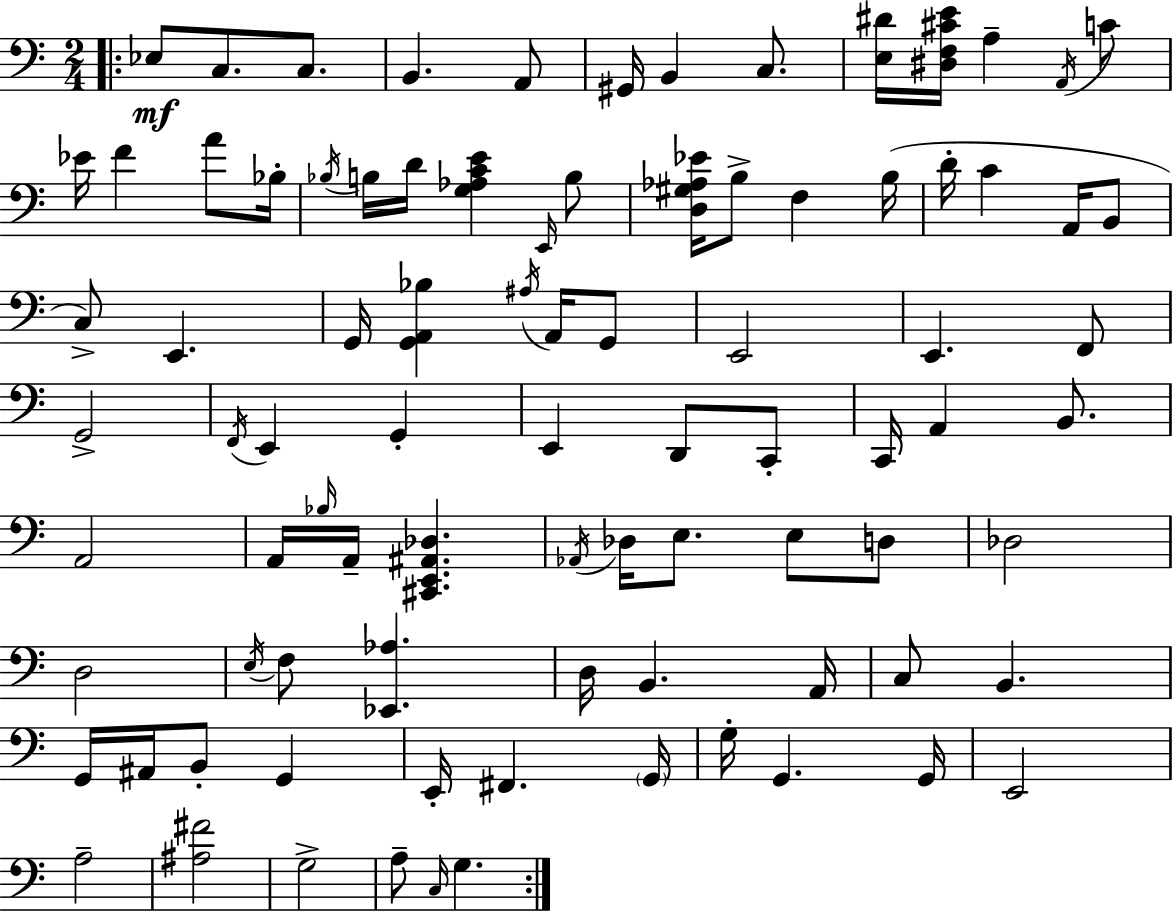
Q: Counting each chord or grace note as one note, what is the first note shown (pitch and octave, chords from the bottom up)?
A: Eb3